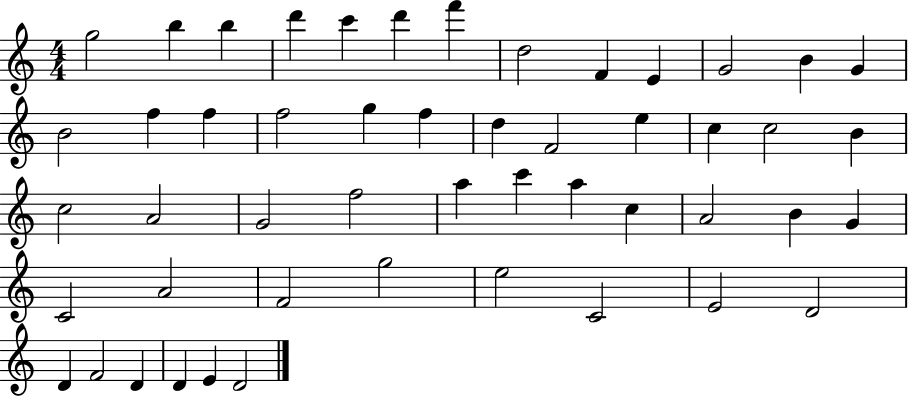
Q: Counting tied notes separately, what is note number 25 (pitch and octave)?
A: B4